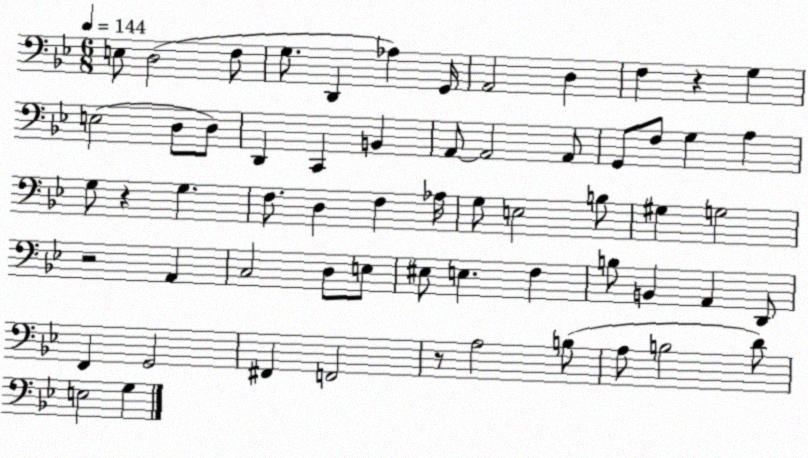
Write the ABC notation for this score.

X:1
T:
M:6/8
L:1/8
Q:1/4=144
K:Bb clef=bass
=E, (D,4 F, | G,3/2 D,,2 _A,2) G,,/2 | A,,4 D,2 | F,2 z2 G,2 |
(=E,4 D, D,) | D,,2 C,,2 =B,,2 | A,,- A,,4 A,, | G,, F, G,2 A,2 |
G, z2 G,3 | F,3/2 D,2 F,2 _A,/2 | G, =E,4 =B, | ^G,2 =G,4 |
z4 A,,2 | C,4 D, =E, | ^E, =E,3 F,2 | =B, =B,,2 A,,2 D,, |
F,,2 G,,4 | ^F,,2 =F,,4 | z A,4 (=B, | A, =B,4 D) |
=E,4 G,2 |]